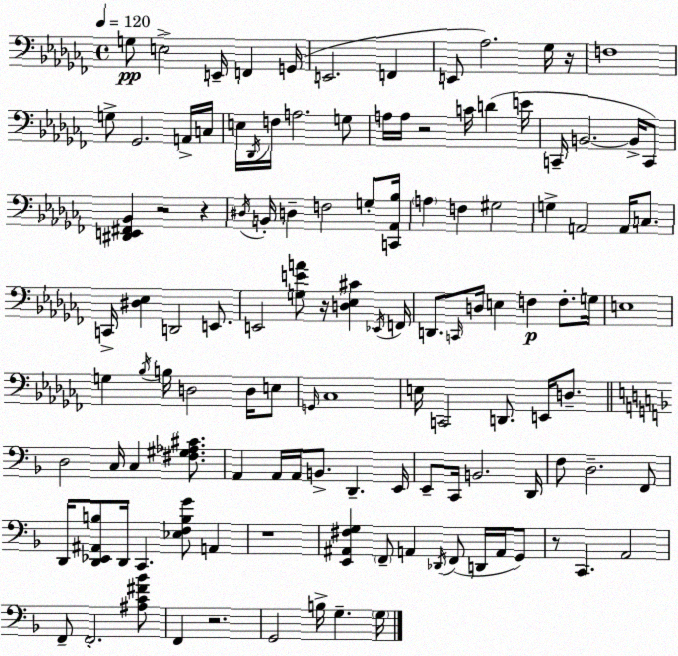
X:1
T:
M:C
L:1/8
Q:1/4=120
K:Abm clef=bass
!pp!=G, !accent!=E,4 !tenuto!=E,,/2 =F,,2 (=G,,/2 | =E,,6 =F,,2 | =E,, A,6) G,/2 z/2 | =F,8 |
!accent!=G, _G,,6 !accent!=A,,/2 =C,/2 | =E,/2 {/D,,/2} =F,/2 =A,6 =G, | =A,/2 =A,/2 z4 =C/2 (=D2 =E/2 | !tenuto!=C,,/2 =B,,6- !accent!=B,,/2 =C,,) |
[^D,,=E,,^F,,B,,]2 z4 z2 | {/^D,/2} .=B,,/2 !tenuto!=D,2 =F,4 .=G, [=C,,A,,_B,]/2 | =A,2 =F,2 ^G,4 | !accent!=G,2 =A,,4 =A,,/2 =C,3/2 |
!accent!=C,,/2 [^D,E,]2 =D,,4 =E,,3/2 | =E,,4 [=G,=E=A] z/2 [=D,_E,^C]2 {/_E,,/2} =F,,/2 | =D,,3/2 {=C,,/2} =D,/2 =E,2 !p!=F,2 .=F,3/2 =G,/2 | =E,8 |
=G,2 {/B,/2} =B,/2 =D,4 =D,/2 =E, | {=G,,/2} C,8 | =E,/2 =C,,4 =D,,3/2 =E,,/2 !tenuto!=D,3/2 ||
K:F clef=bass
D,4 C,/2 C,2 [^F,^G,_A,^C]3/2 | A,,2 A,,/2 A,,/2 !accent!=B,,3/2 !tenuto!D,,3 E,,/2 | !tenuto!E,, C,,/2 =B,,6 D,,/2 | F, !tenuto!D,6 F,, |
D,,/2 [D,,_E,,^A,,=B,] D,,/2 C,,3 [_E,F,=B,G] =A,,2 | z8 | [E,,^A,,^F,G,]2 !tenuto!=F,, =A,,2 {/_D,,/2} (=F,, =D,,/2 =A,,/2 G,,) | z C,,3 A,,4 |
!tenuto!F,, .F,,6 [^A,C^FB] | F,,2 z6 | G,,4 !accent!=B,/2 !tenuto!G,3 G,/2 |]